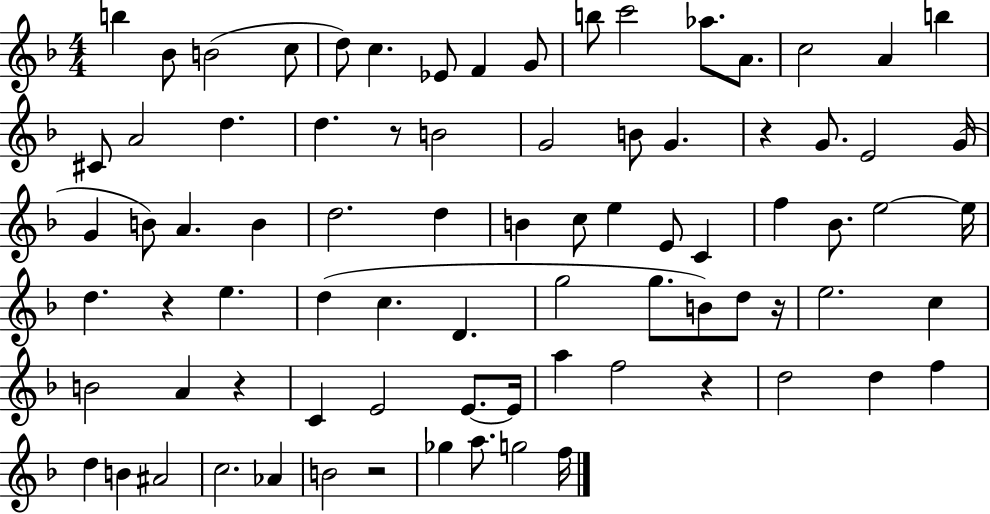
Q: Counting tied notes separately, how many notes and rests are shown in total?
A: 81